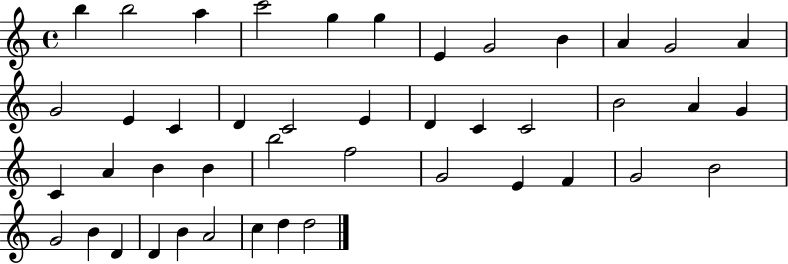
X:1
T:
M:C
L:1/8
K:C
b2 b4 a2 | c'4 g2 g2 | E2 G4 B2 | A2 G4 A2 |
G4 E2 C2 | D2 C4 E2 | D2 C2 C4 | B4 A2 G2 |
C2 A2 B2 B2 | b4 f4 | G4 E2 F2 | G4 B4 |
G4 B2 D2 | D2 B2 A4 | c2 d2 d4 |]